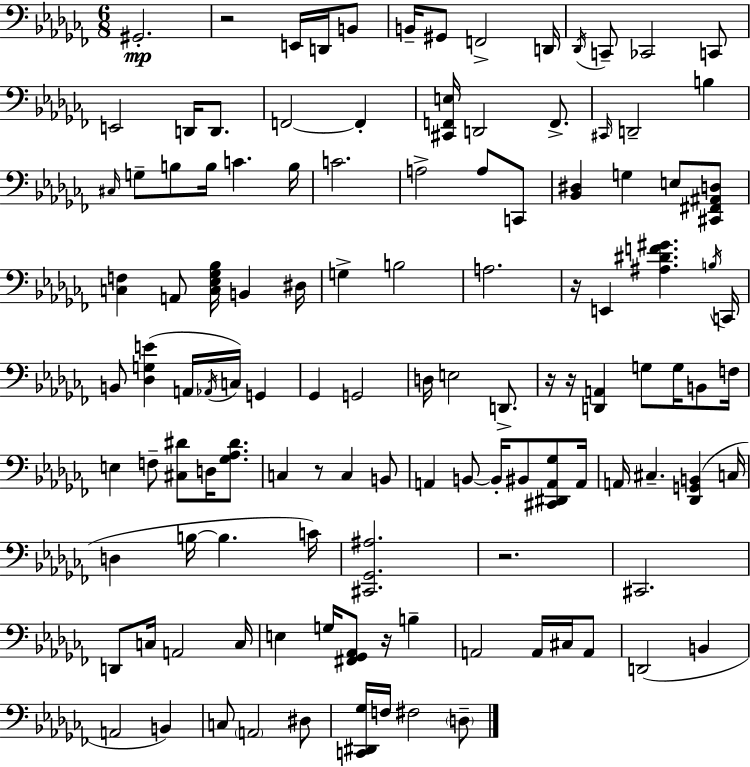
G#2/h. R/h E2/s D2/s B2/e B2/s G#2/e F2/h D2/s {Db2/s} C2/e Cb2/h C2/e E2/h D2/s D2/e. F2/h F2/q [C#2,F2,E3]/s D2/h F2/e. {C#2/s} D2/h B3/q {C#3/s} G3/e B3/e B3/s C4/q. B3/s C4/h. A3/h A3/e C2/e [Bb2,D#3]/q G3/q E3/e [C#2,F#2,A#2,D3]/e [C3,F3]/q A2/e [C3,Eb3,Gb3,Bb3]/s B2/q D#3/s G3/q B3/h A3/h. R/s E2/q [A#3,D#4,F4,G#4]/q. {B3/s} C2/s B2/e [Db3,G3,E4]/q A2/s {Ab2/s} C3/s G2/q Gb2/q G2/h D3/s E3/h D2/e. R/s R/s [D2,A2]/q G3/e G3/s B2/e F3/s E3/q F3/e [C#3,D#4]/e D3/s [Gb3,Ab3,D#4]/e. C3/q R/e C3/q B2/e A2/q B2/e B2/s B#2/e [C#2,D#2,A2,Gb3]/e A2/s A2/s C#3/q. [Db2,G2,B2]/q C3/s D3/q B3/s B3/q. C4/s [C#2,Gb2,A#3]/h. R/h. C#2/h. D2/e C3/s A2/h C3/s E3/q G3/s [F#2,Gb2,Ab2]/e R/s B3/q A2/h A2/s C#3/s A2/e D2/h B2/q A2/h B2/q C3/e A2/h D#3/e [C2,D#2,Gb3]/s F3/s F#3/h D3/e